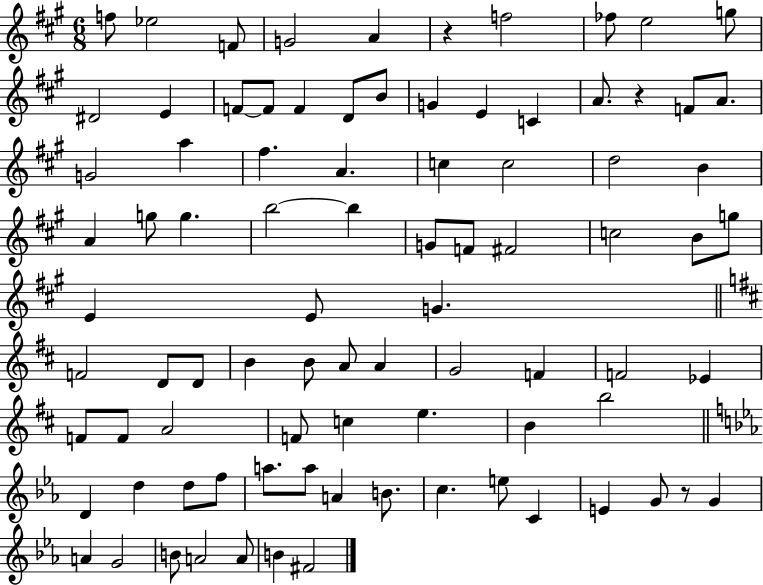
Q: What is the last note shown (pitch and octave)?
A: F#4